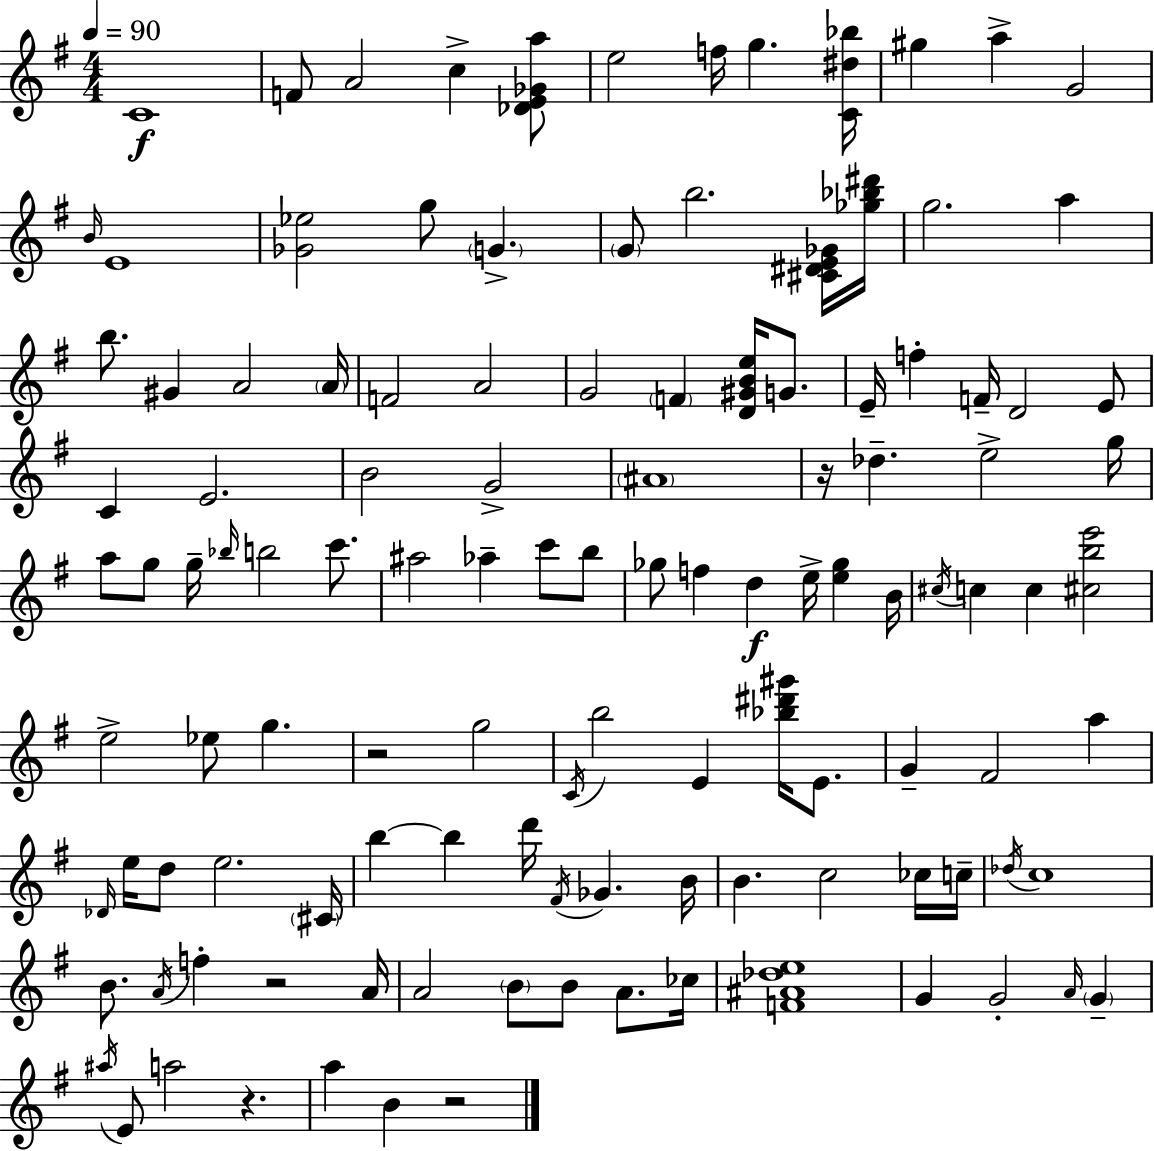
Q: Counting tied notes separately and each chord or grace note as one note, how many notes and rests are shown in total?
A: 119